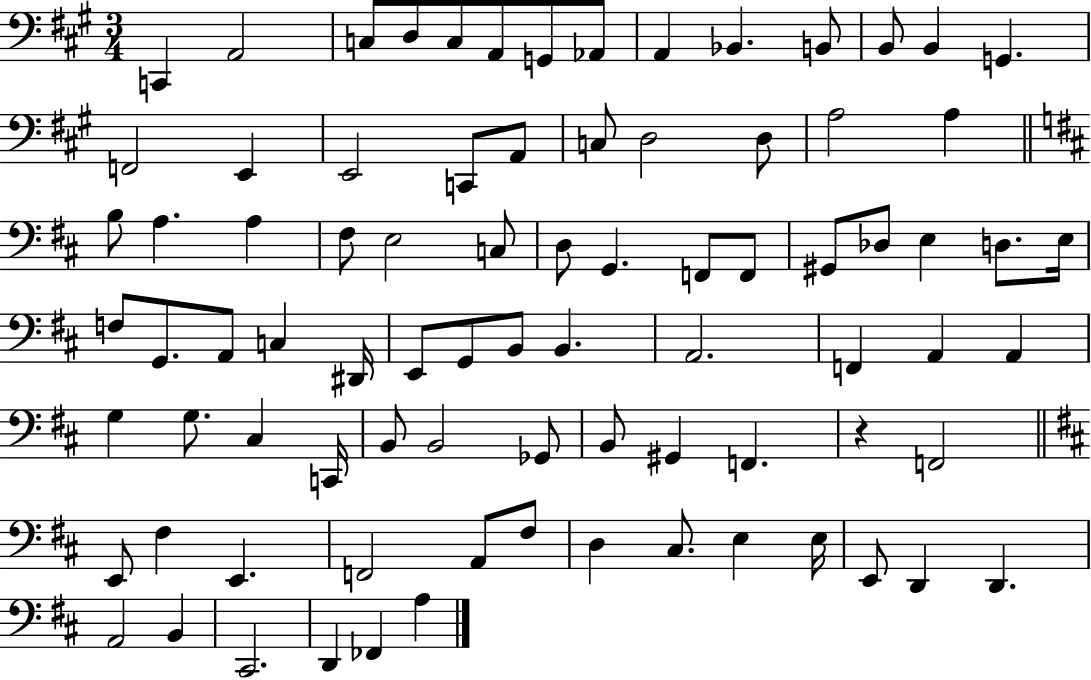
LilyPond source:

{
  \clef bass
  \numericTimeSignature
  \time 3/4
  \key a \major
  c,4 a,2 | c8 d8 c8 a,8 g,8 aes,8 | a,4 bes,4. b,8 | b,8 b,4 g,4. | \break f,2 e,4 | e,2 c,8 a,8 | c8 d2 d8 | a2 a4 | \break \bar "||" \break \key d \major b8 a4. a4 | fis8 e2 c8 | d8 g,4. f,8 f,8 | gis,8 des8 e4 d8. e16 | \break f8 g,8. a,8 c4 dis,16 | e,8 g,8 b,8 b,4. | a,2. | f,4 a,4 a,4 | \break g4 g8. cis4 c,16 | b,8 b,2 ges,8 | b,8 gis,4 f,4. | r4 f,2 | \break \bar "||" \break \key b \minor e,8 fis4 e,4. | f,2 a,8 fis8 | d4 cis8. e4 e16 | e,8 d,4 d,4. | \break a,2 b,4 | cis,2. | d,4 fes,4 a4 | \bar "|."
}